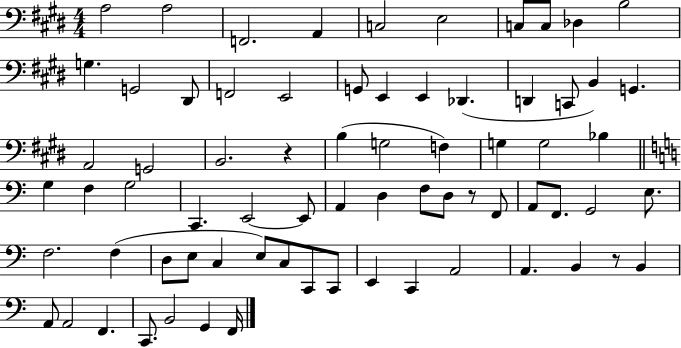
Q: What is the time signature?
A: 4/4